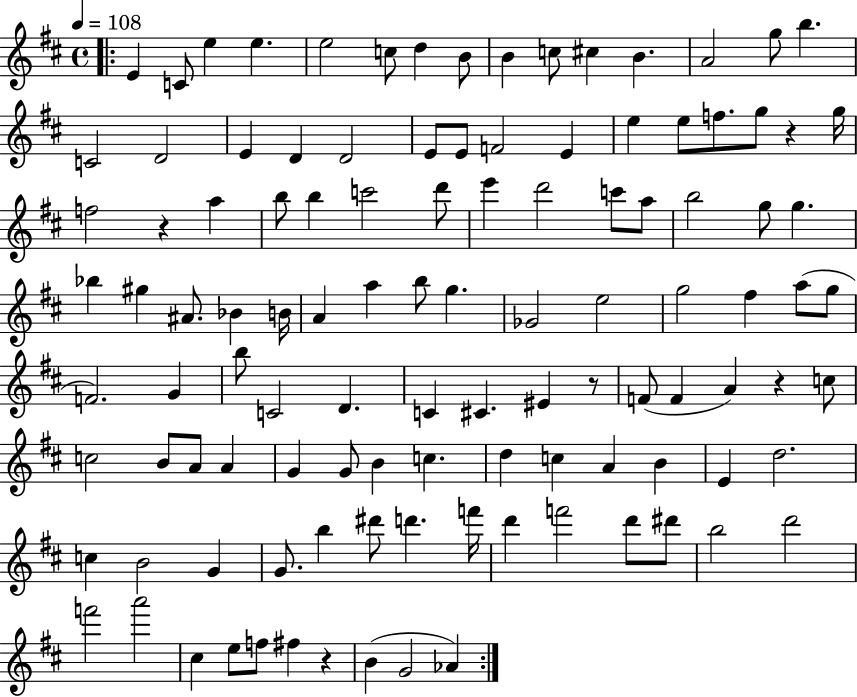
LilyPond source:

{
  \clef treble
  \time 4/4
  \defaultTimeSignature
  \key d \major
  \tempo 4 = 108
  \repeat volta 2 { \bar ".|:" e'4 c'8 e''4 e''4. | e''2 c''8 d''4 b'8 | b'4 c''8 cis''4 b'4. | a'2 g''8 b''4. | \break c'2 d'2 | e'4 d'4 d'2 | e'8 e'8 f'2 e'4 | e''4 e''8 f''8. g''8 r4 g''16 | \break f''2 r4 a''4 | b''8 b''4 c'''2 d'''8 | e'''4 d'''2 c'''8 a''8 | b''2 g''8 g''4. | \break bes''4 gis''4 ais'8. bes'4 b'16 | a'4 a''4 b''8 g''4. | ges'2 e''2 | g''2 fis''4 a''8( g''8 | \break f'2.) g'4 | b''8 c'2 d'4. | c'4 cis'4. eis'4 r8 | f'8( f'4 a'4) r4 c''8 | \break c''2 b'8 a'8 a'4 | g'4 g'8 b'4 c''4. | d''4 c''4 a'4 b'4 | e'4 d''2. | \break c''4 b'2 g'4 | g'8. b''4 dis'''8 d'''4. f'''16 | d'''4 f'''2 d'''8 dis'''8 | b''2 d'''2 | \break f'''2 a'''2 | cis''4 e''8 f''8 fis''4 r4 | b'4( g'2 aes'4) | }
}